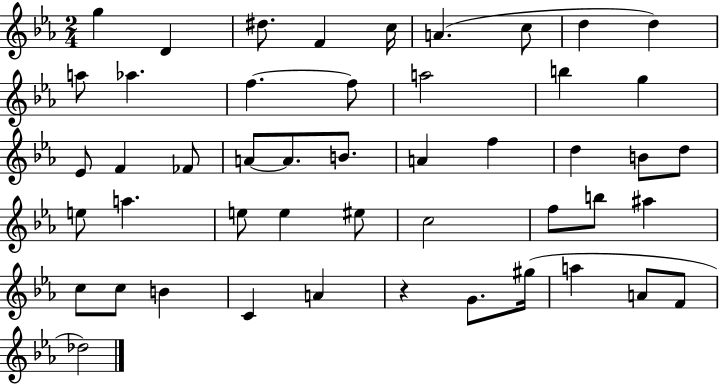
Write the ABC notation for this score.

X:1
T:
M:2/4
L:1/8
K:Eb
g2 D2 | ^d3/2 F2 c/2 | (=A3 c | d2 d2) |
=a _a3 | f3- f | =a4 | =b2 g2 |
E F2 _F | =A- =A3/2 =B3/2 | =A2 f2 | d2 =B d |
=e =a3 | =e =e2 ^e | c4 | f =b ^a2 |
c c =B2 | C2 =A2 | z2 G3/2 (^g/2 | =a2 =A F |
_d4) |]